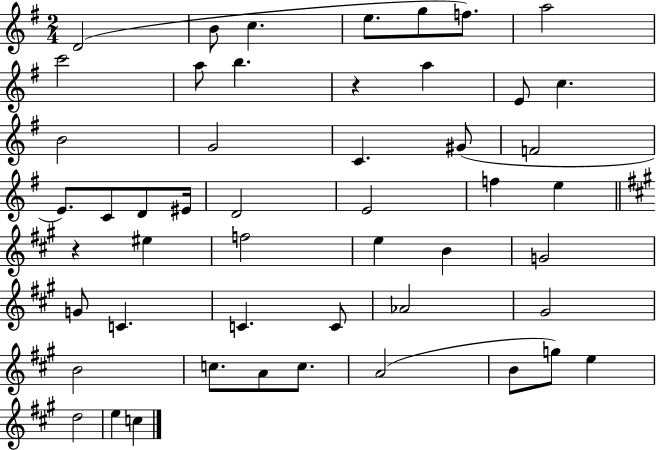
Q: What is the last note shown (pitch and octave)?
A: C5